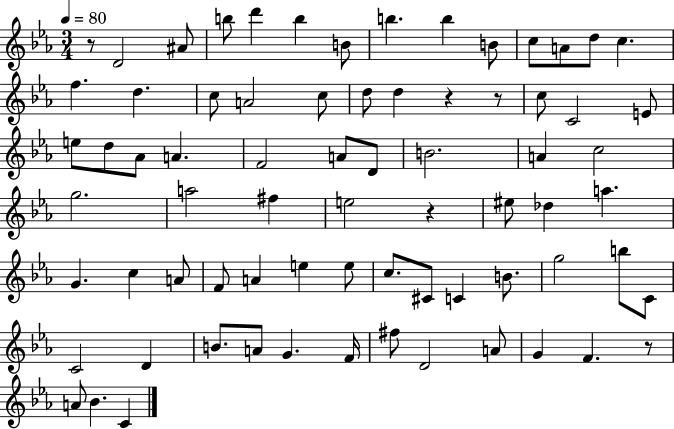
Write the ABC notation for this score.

X:1
T:
M:3/4
L:1/8
Q:1/4=80
K:Eb
z D4 ^A | =b d'2 =b2 =B | =b3 =b2 =B | c =A d c3 |
f3 d3 | c =A4 c | d d2 z2 z | c C4 =E |
=e d A =A3 | F4 =A D | =B6 | =A2 c4 |
g6 | =a4 ^f2 | =e4 z2 | ^e _d2 =a3 |
G3 c2 =A | F =A2 =e2 =e | c3/2 ^C =C2 =B3/2 | g4 =b C |
C4 D2 | =B3/2 =A G3 F/2 | ^f D4 =A | G2 F3 z |
=A B3 C2 |]